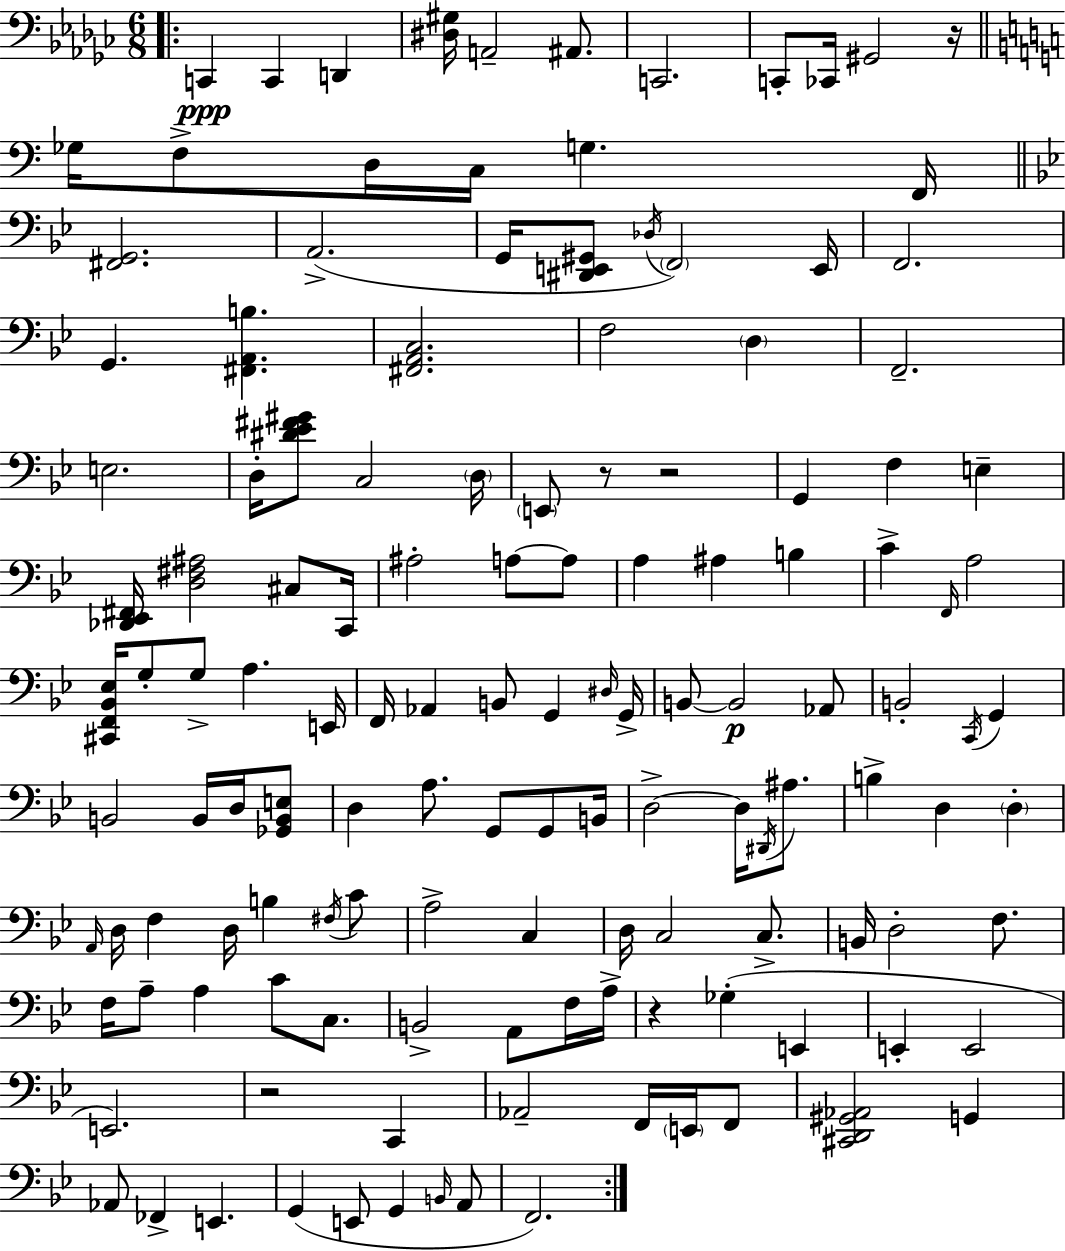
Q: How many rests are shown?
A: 5